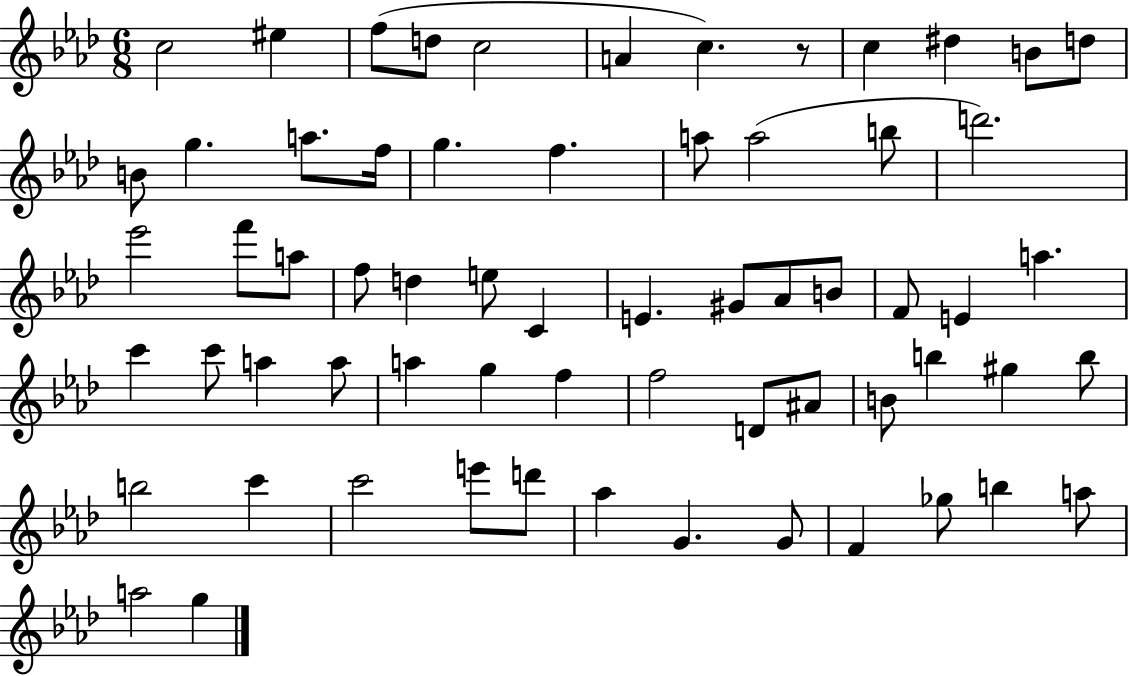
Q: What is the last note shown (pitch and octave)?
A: G5